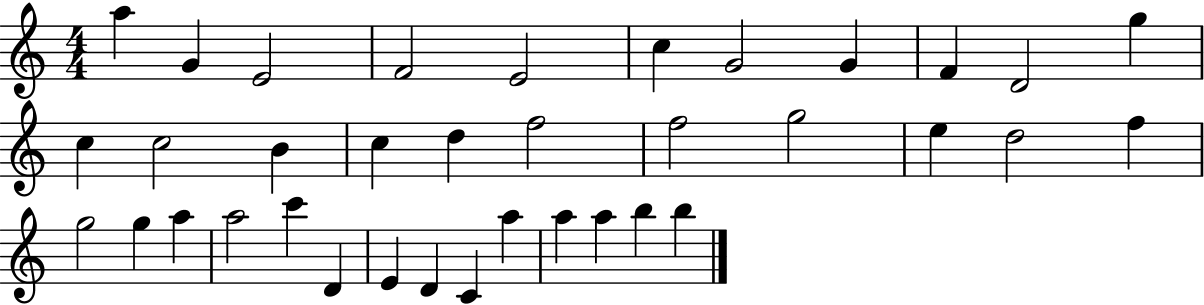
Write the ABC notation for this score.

X:1
T:
M:4/4
L:1/8
K:C
a2 G2 E4 | F4 E4 | c2 G4 G2 | F2 D4 g2 |
c2 c4 B2 | c2 d2 f4 | f4 g4 | e2 d4 f2 |
g4 g2 a2 | a4 c'2 D2 | E2 D2 C2 a2 | a2 a2 b2 b2 |]